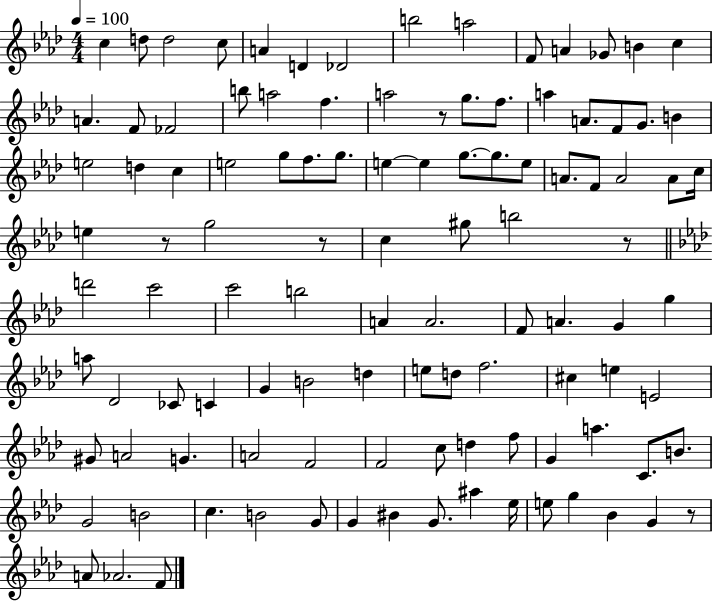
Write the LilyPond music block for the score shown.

{
  \clef treble
  \numericTimeSignature
  \time 4/4
  \key aes \major
  \tempo 4 = 100
  c''4 d''8 d''2 c''8 | a'4 d'4 des'2 | b''2 a''2 | f'8 a'4 ges'8 b'4 c''4 | \break a'4. f'8 fes'2 | b''8 a''2 f''4. | a''2 r8 g''8. f''8. | a''4 a'8. f'8 g'8. b'4 | \break e''2 d''4 c''4 | e''2 g''8 f''8. g''8. | e''4~ e''4 g''8.~ g''8. e''8 | a'8. f'8 a'2 a'8 c''16 | \break e''4 r8 g''2 r8 | c''4 gis''8 b''2 r8 | \bar "||" \break \key aes \major d'''2 c'''2 | c'''2 b''2 | a'4 a'2. | f'8 a'4. g'4 g''4 | \break a''8 des'2 ces'8 c'4 | g'4 b'2 d''4 | e''8 d''8 f''2. | cis''4 e''4 e'2 | \break gis'8 a'2 g'4. | a'2 f'2 | f'2 c''8 d''4 f''8 | g'4 a''4. c'8. b'8. | \break g'2 b'2 | c''4. b'2 g'8 | g'4 bis'4 g'8. ais''4 ees''16 | e''8 g''4 bes'4 g'4 r8 | \break a'8 aes'2. f'8 | \bar "|."
}